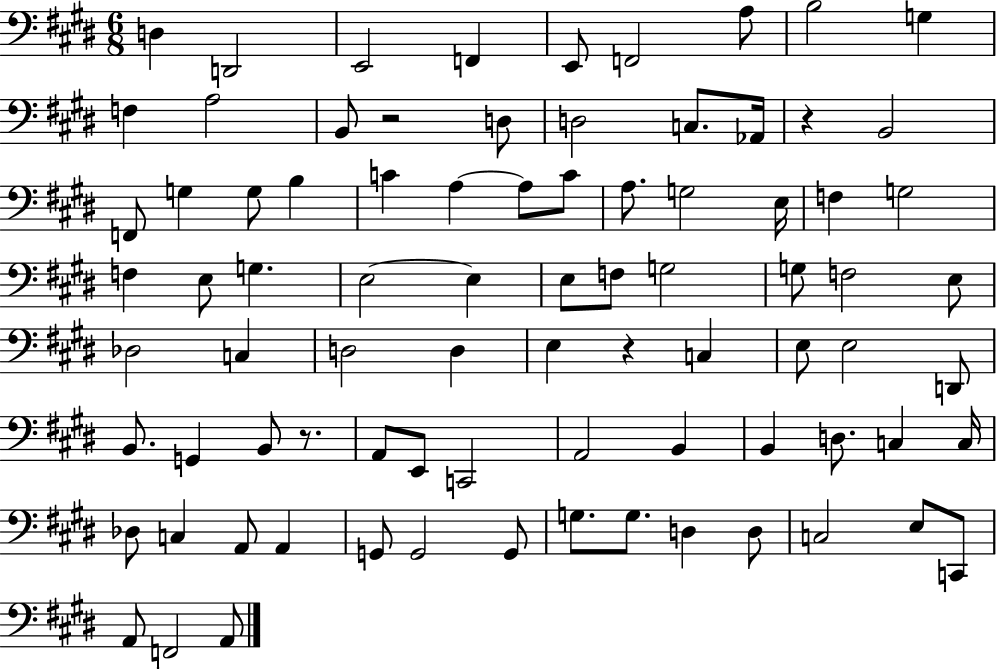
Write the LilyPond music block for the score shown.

{
  \clef bass
  \numericTimeSignature
  \time 6/8
  \key e \major
  d4 d,2 | e,2 f,4 | e,8 f,2 a8 | b2 g4 | \break f4 a2 | b,8 r2 d8 | d2 c8. aes,16 | r4 b,2 | \break f,8 g4 g8 b4 | c'4 a4~ a8 c'8 | a8. g2 e16 | f4 g2 | \break f4 e8 g4. | e2~ e4 | e8 f8 g2 | g8 f2 e8 | \break des2 c4 | d2 d4 | e4 r4 c4 | e8 e2 d,8 | \break b,8. g,4 b,8 r8. | a,8 e,8 c,2 | a,2 b,4 | b,4 d8. c4 c16 | \break des8 c4 a,8 a,4 | g,8 g,2 g,8 | g8. g8. d4 d8 | c2 e8 c,8 | \break a,8 f,2 a,8 | \bar "|."
}